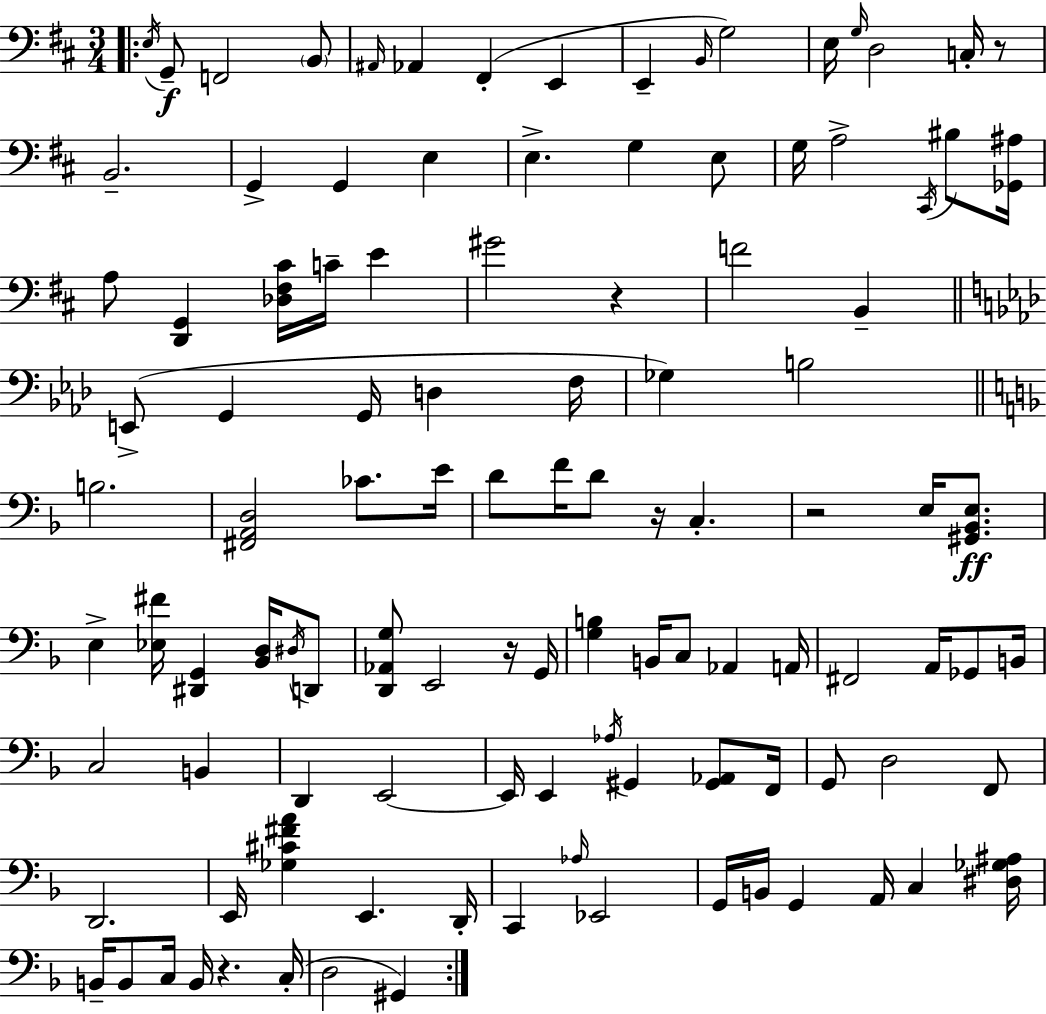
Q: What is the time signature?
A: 3/4